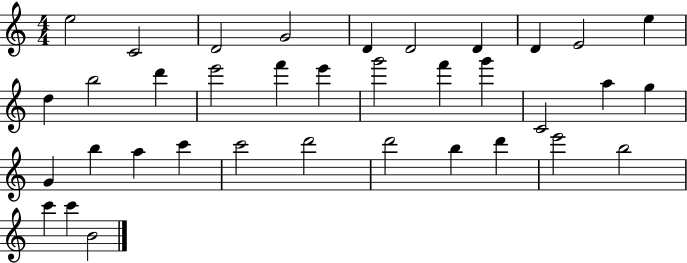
{
  \clef treble
  \numericTimeSignature
  \time 4/4
  \key c \major
  e''2 c'2 | d'2 g'2 | d'4 d'2 d'4 | d'4 e'2 e''4 | \break d''4 b''2 d'''4 | e'''2 f'''4 e'''4 | g'''2 f'''4 g'''4 | c'2 a''4 g''4 | \break g'4 b''4 a''4 c'''4 | c'''2 d'''2 | d'''2 b''4 d'''4 | e'''2 b''2 | \break c'''4 c'''4 b'2 | \bar "|."
}